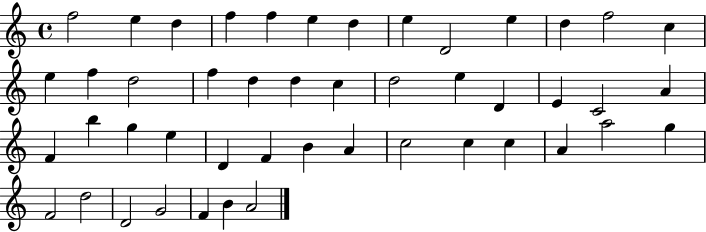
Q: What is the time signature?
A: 4/4